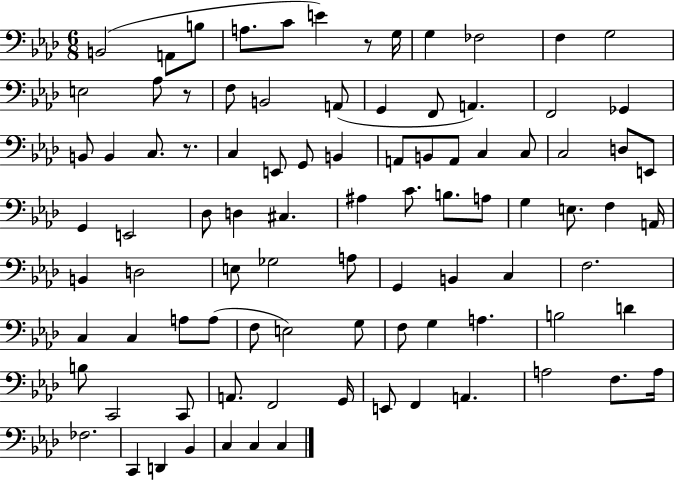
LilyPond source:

{
  \clef bass
  \numericTimeSignature
  \time 6/8
  \key aes \major
  b,2( a,8 b8 | a8. c'8 e'4) r8 g16 | g4 fes2 | f4 g2 | \break e2 aes8 r8 | f8 b,2 a,8( | g,4 f,8 a,4.) | f,2 ges,4 | \break b,8 b,4 c8. r8. | c4 e,8 g,8 b,4 | a,8 b,8 a,8 c4 c8 | c2 d8 e,8 | \break g,4 e,2 | des8 d4 cis4. | ais4 c'8. b8. a8 | g4 e8. f4 a,16 | \break b,4 d2 | e8 ges2 a8 | g,4 b,4 c4 | f2. | \break c4 c4 a8 a8( | f8 e2) g8 | f8 g4 a4. | b2 d'4 | \break b8 c,2 c,8 | a,8. f,2 g,16 | e,8 f,4 a,4. | a2 f8. a16 | \break fes2. | c,4 d,4 bes,4 | c4 c4 c4 | \bar "|."
}